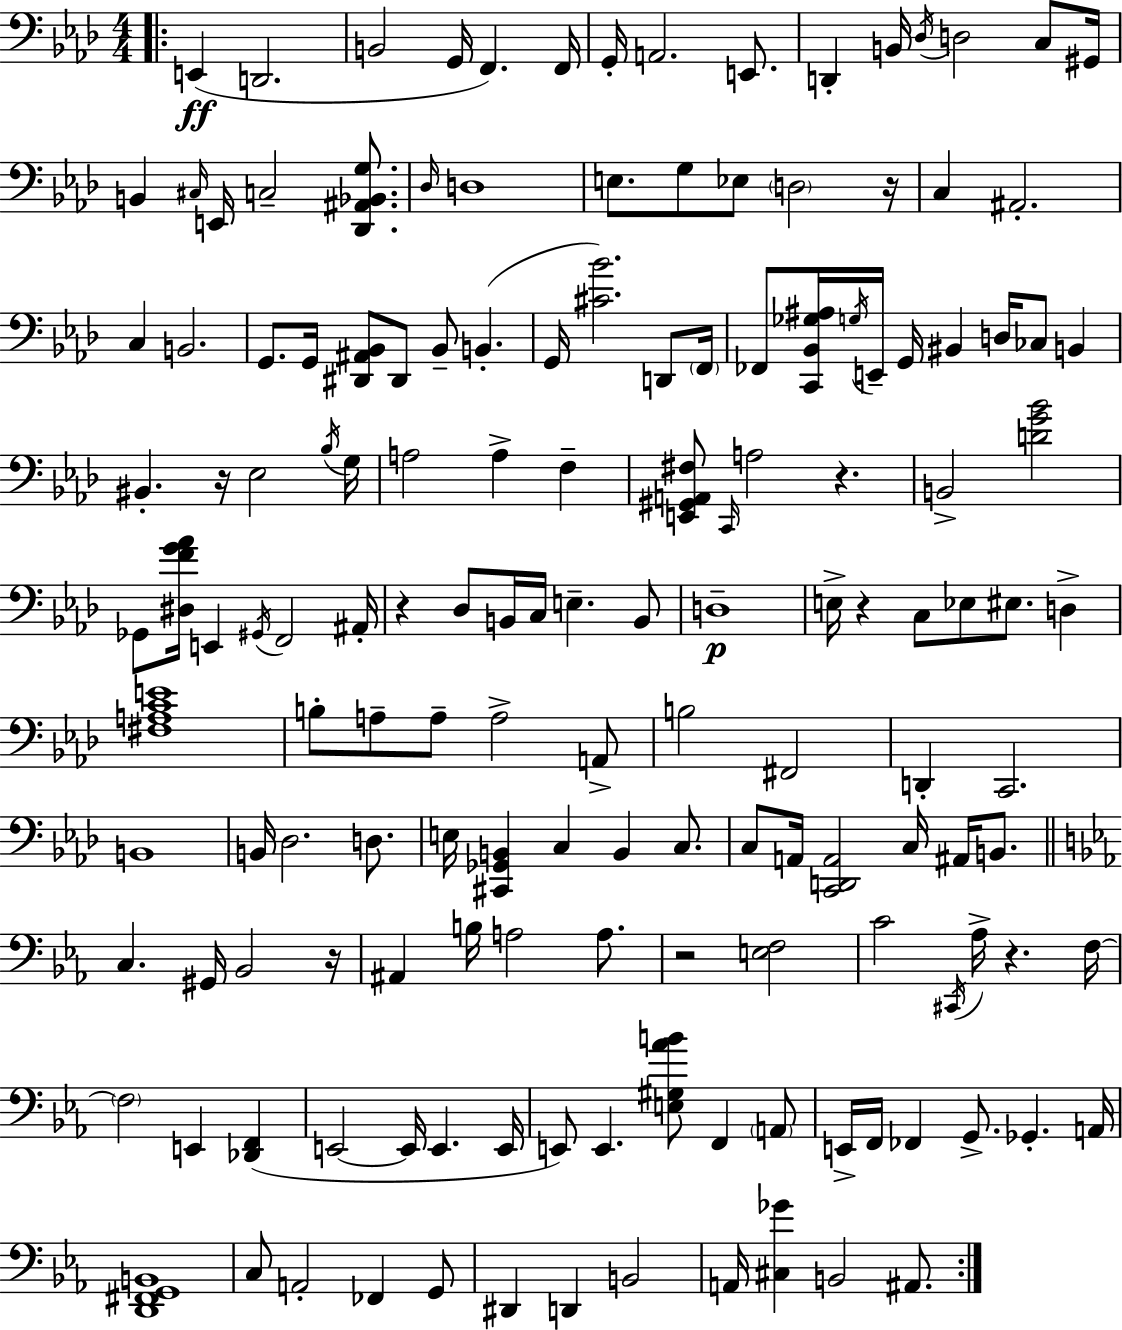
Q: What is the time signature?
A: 4/4